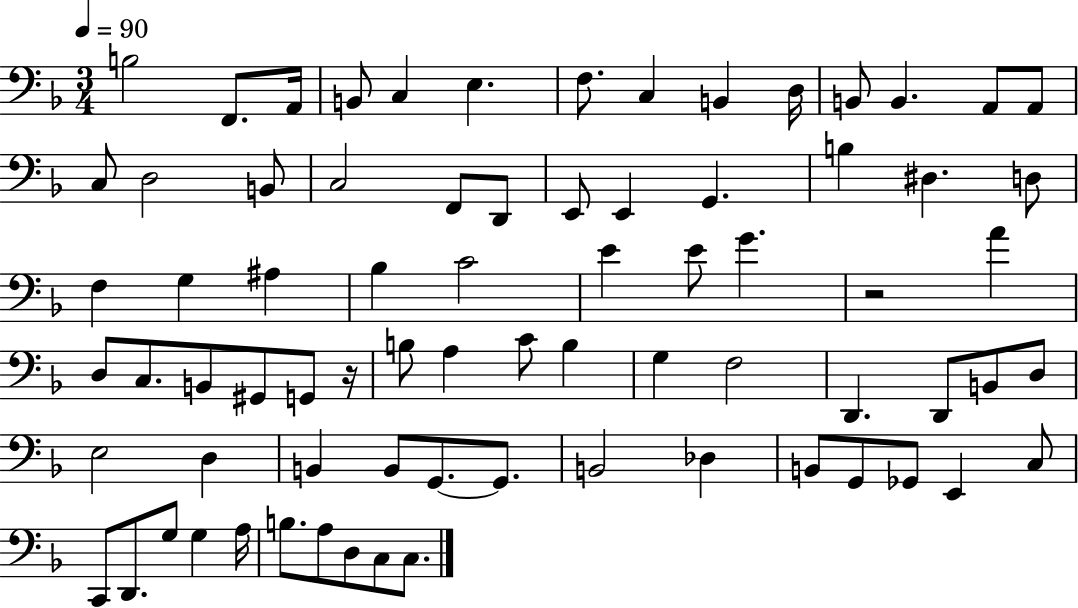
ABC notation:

X:1
T:
M:3/4
L:1/8
Q:1/4=90
K:F clef=bass
=B,4 F,,3/2 A,,/2 | =B,, C,2 E,3 | F,3/2 C,2 =B,,2 D,/2 | =B,, =B,,3 A,, A,, |
C, D,4 =B,, | C,4 F,, D,, | E,, E,,2 G,,3 | =B,2 ^D,3 =D, |
F,2 G,2 ^A,2 | B,2 C4 | E2 E G3 | z4 A2 |
D, C,3/2 =B,, ^G,, =G,, z/2 | =B, A,2 C =B,2 | G,2 F,4 | D,,3 D,, =B,, D, |
E,4 D,2 | =B,,2 =B,, G,,3/2- G,,3/2 | =B,,4 _D,2 | =B,, G,, _G,, E,,2 C, |
C,, D,,3/2 G, G,2 A,/2 | =B,3/2 A, D, C, C,3/2 |]